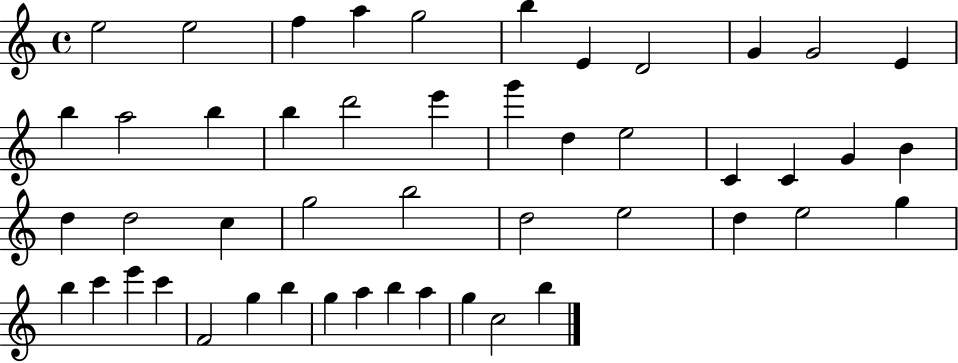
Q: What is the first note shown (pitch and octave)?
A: E5